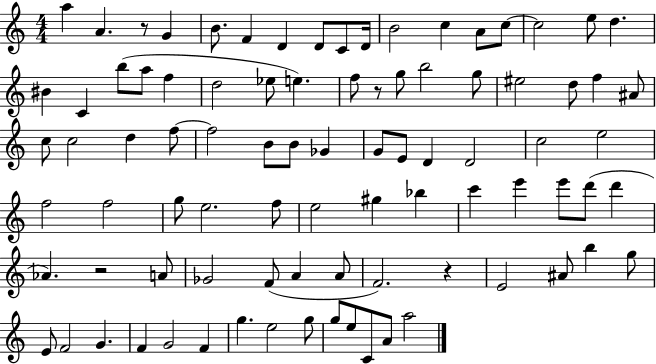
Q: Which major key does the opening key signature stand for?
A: C major